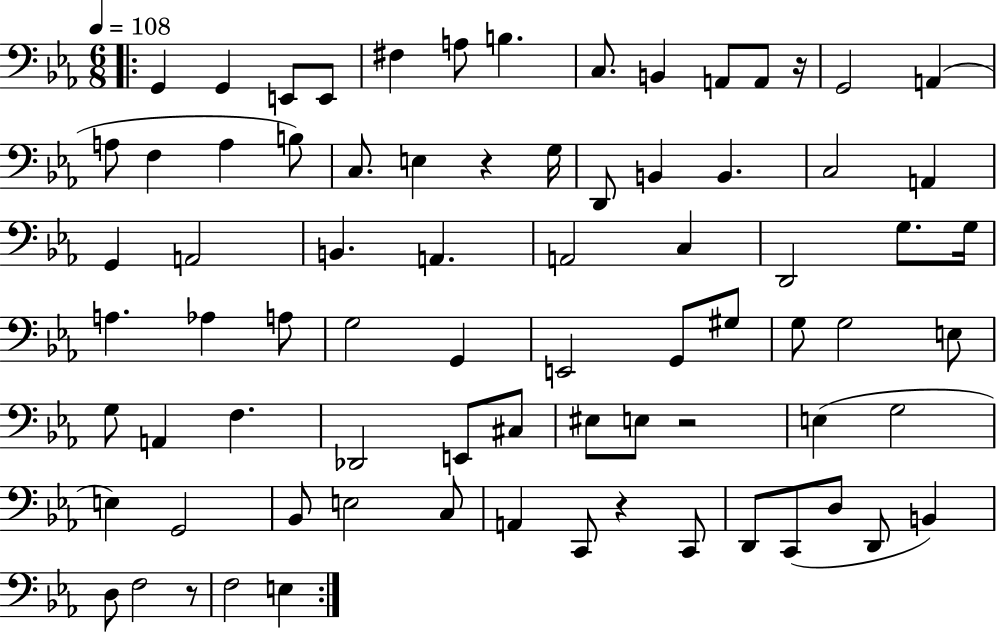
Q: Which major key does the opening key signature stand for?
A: Eb major